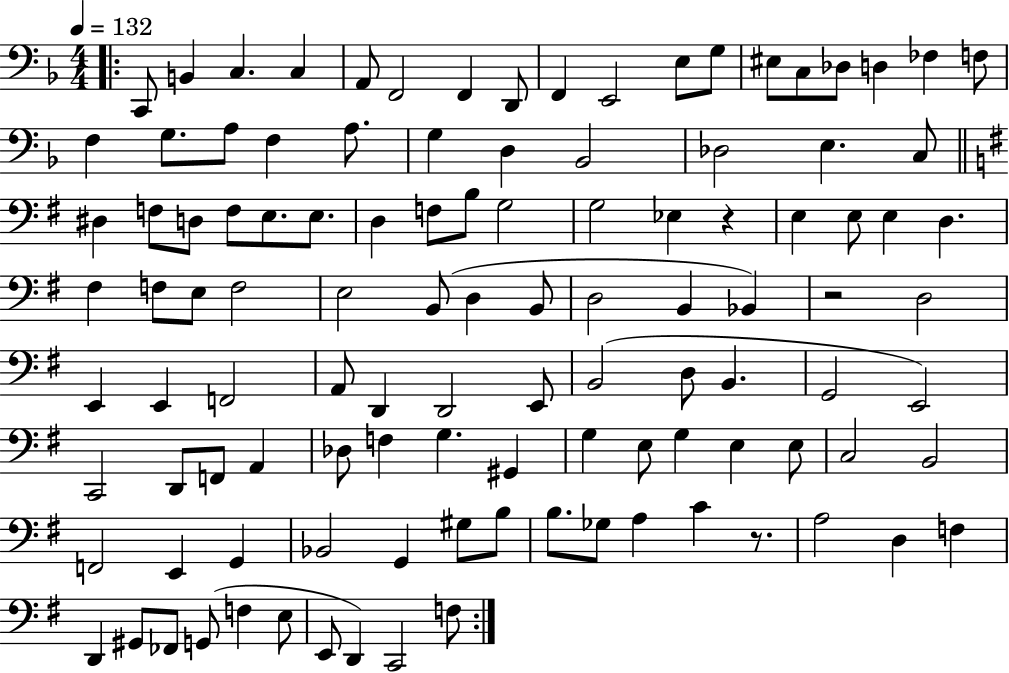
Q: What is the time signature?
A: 4/4